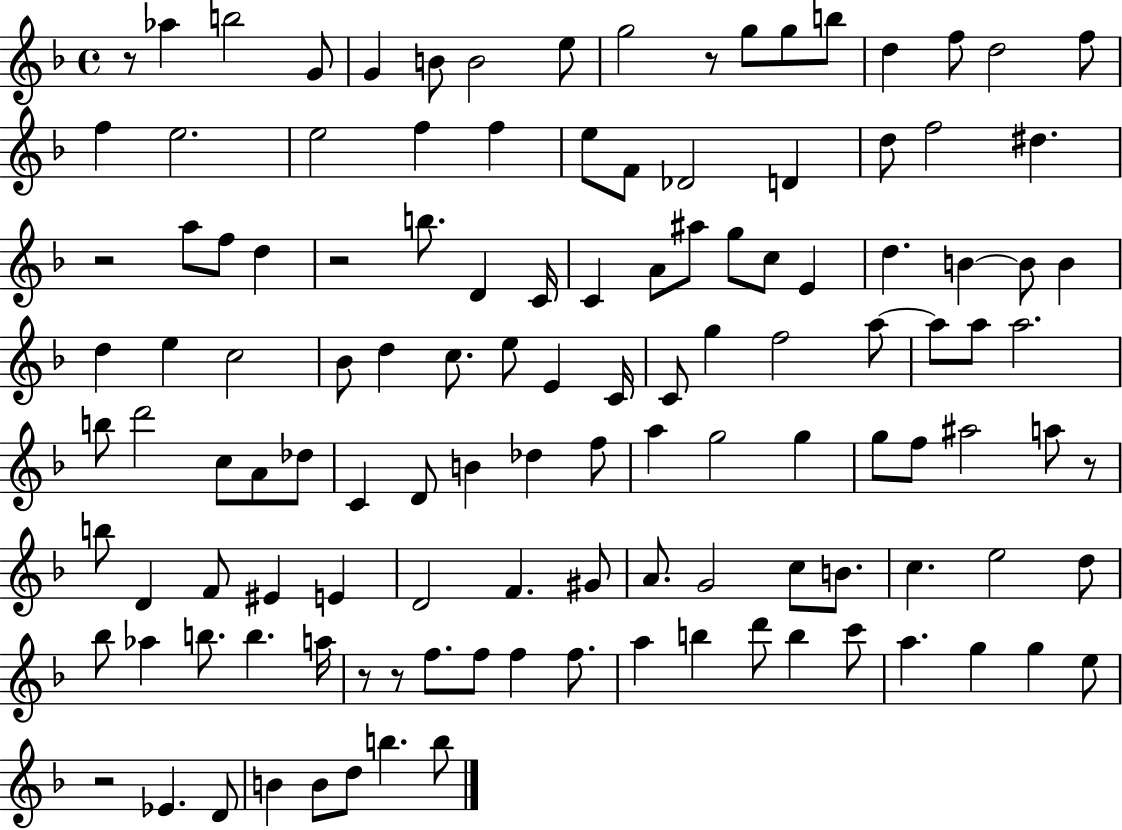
X:1
T:
M:C
L:1/8
K:F
z _a2 =b4 G | G2 =B =B4 e | g4 z g g =b | d2 f d4 f |
f2 e6 | e4 f2 f2 | e F _D4 =D2 | d f4 ^d3 |
z4 a f d2 | z4 =b3/2 D2 C/2 | C2 A ^a g c E2 | d3 =B2- =B =B2 |
d2 e2 c4 | B d2 c3/2 e E2 C/2 | C g2 f4 a- | a a a6 |
=b d'4 c A _d | C2 D =B2 _d2 f | a2 g4 g2 | g f ^a4 =a z |
=b D2 F ^E2 =E2 | D4 F3 ^G | A3/2 G4 c =B3/2 | c3 e4 d |
b _a2 =b3/2 =b3 =a/2 | z z f3/2 f f2 f3/2 | a2 =b2 d' =b2 c' | a3 g2 g2 e |
z4 _E3 D | =B2 =B d =b3 =b |]